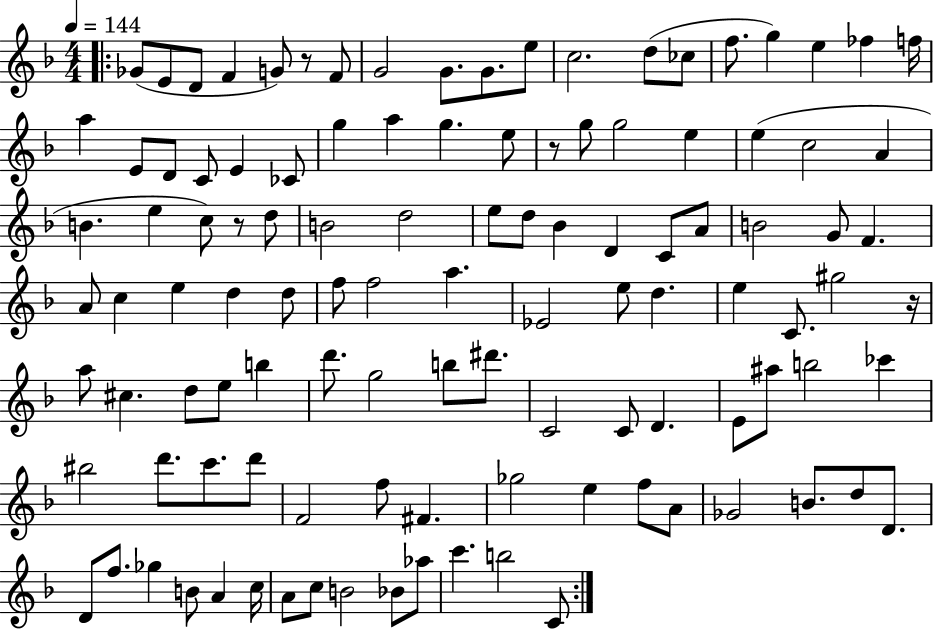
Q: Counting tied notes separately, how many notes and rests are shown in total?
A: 112